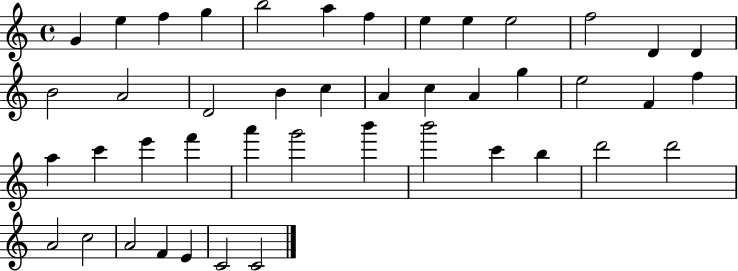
G4/q E5/q F5/q G5/q B5/h A5/q F5/q E5/q E5/q E5/h F5/h D4/q D4/q B4/h A4/h D4/h B4/q C5/q A4/q C5/q A4/q G5/q E5/h F4/q F5/q A5/q C6/q E6/q F6/q A6/q G6/h B6/q B6/h C6/q B5/q D6/h D6/h A4/h C5/h A4/h F4/q E4/q C4/h C4/h